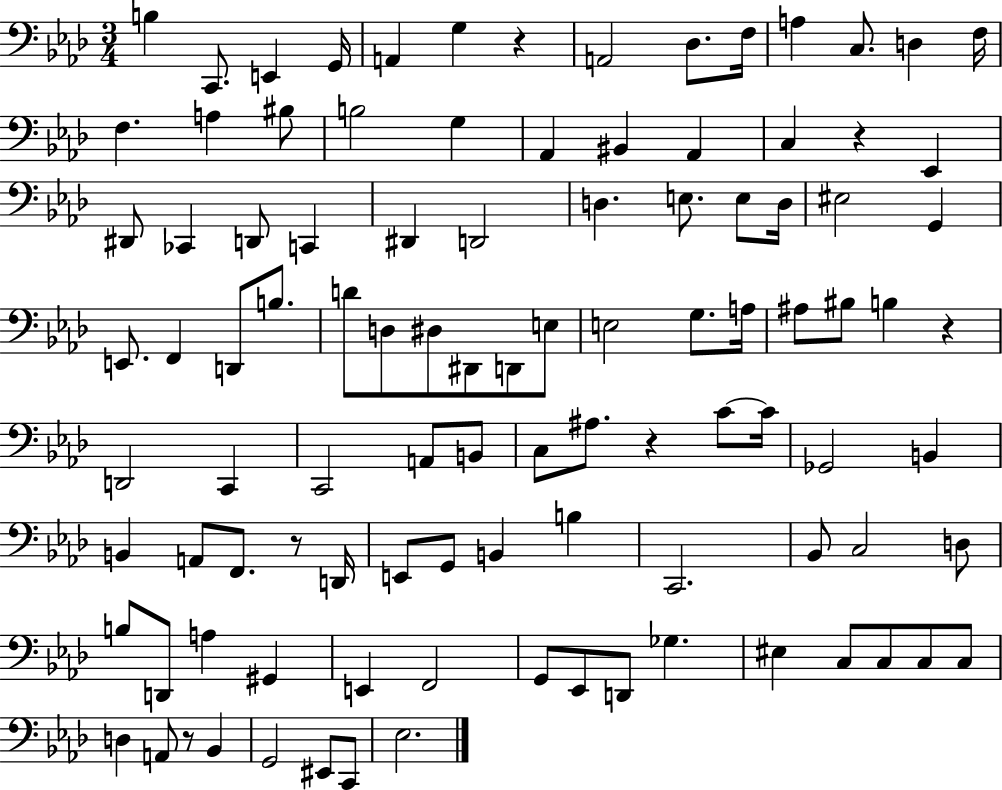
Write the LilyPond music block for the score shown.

{
  \clef bass
  \numericTimeSignature
  \time 3/4
  \key aes \major
  b4 c,8. e,4 g,16 | a,4 g4 r4 | a,2 des8. f16 | a4 c8. d4 f16 | \break f4. a4 bis8 | b2 g4 | aes,4 bis,4 aes,4 | c4 r4 ees,4 | \break dis,8 ces,4 d,8 c,4 | dis,4 d,2 | d4. e8. e8 d16 | eis2 g,4 | \break e,8. f,4 d,8 b8. | d'8 d8 dis8 dis,8 d,8 e8 | e2 g8. a16 | ais8 bis8 b4 r4 | \break d,2 c,4 | c,2 a,8 b,8 | c8 ais8. r4 c'8~ c'16 | ges,2 b,4 | \break b,4 a,8 f,8. r8 d,16 | e,8 g,8 b,4 b4 | c,2. | bes,8 c2 d8 | \break b8 d,8 a4 gis,4 | e,4 f,2 | g,8 ees,8 d,8 ges4. | eis4 c8 c8 c8 c8 | \break d4 a,8 r8 bes,4 | g,2 eis,8 c,8 | ees2. | \bar "|."
}